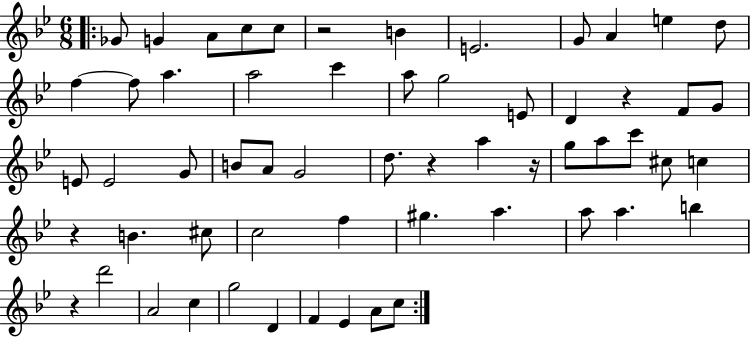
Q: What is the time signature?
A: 6/8